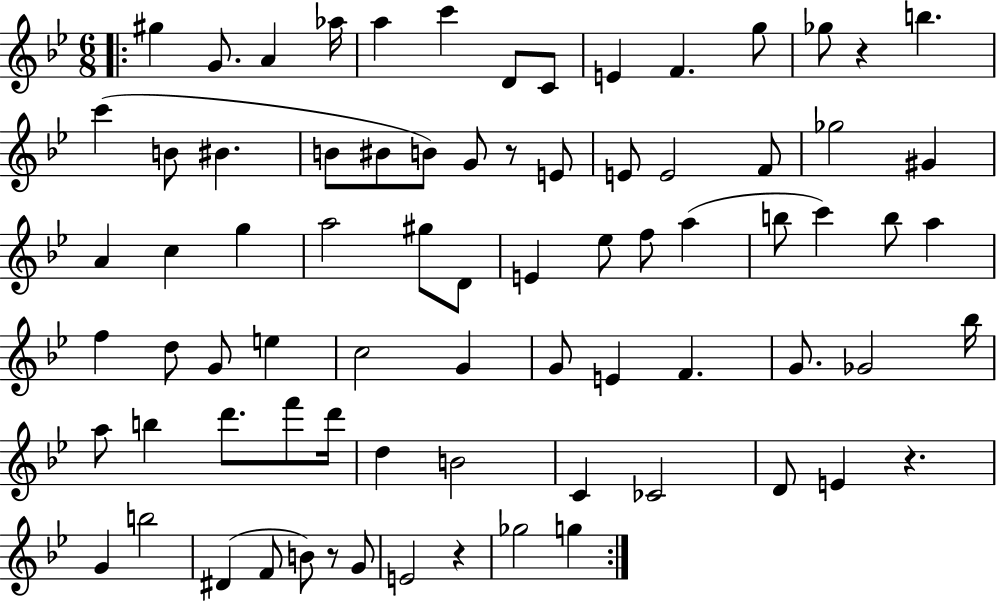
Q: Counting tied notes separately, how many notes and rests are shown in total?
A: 77